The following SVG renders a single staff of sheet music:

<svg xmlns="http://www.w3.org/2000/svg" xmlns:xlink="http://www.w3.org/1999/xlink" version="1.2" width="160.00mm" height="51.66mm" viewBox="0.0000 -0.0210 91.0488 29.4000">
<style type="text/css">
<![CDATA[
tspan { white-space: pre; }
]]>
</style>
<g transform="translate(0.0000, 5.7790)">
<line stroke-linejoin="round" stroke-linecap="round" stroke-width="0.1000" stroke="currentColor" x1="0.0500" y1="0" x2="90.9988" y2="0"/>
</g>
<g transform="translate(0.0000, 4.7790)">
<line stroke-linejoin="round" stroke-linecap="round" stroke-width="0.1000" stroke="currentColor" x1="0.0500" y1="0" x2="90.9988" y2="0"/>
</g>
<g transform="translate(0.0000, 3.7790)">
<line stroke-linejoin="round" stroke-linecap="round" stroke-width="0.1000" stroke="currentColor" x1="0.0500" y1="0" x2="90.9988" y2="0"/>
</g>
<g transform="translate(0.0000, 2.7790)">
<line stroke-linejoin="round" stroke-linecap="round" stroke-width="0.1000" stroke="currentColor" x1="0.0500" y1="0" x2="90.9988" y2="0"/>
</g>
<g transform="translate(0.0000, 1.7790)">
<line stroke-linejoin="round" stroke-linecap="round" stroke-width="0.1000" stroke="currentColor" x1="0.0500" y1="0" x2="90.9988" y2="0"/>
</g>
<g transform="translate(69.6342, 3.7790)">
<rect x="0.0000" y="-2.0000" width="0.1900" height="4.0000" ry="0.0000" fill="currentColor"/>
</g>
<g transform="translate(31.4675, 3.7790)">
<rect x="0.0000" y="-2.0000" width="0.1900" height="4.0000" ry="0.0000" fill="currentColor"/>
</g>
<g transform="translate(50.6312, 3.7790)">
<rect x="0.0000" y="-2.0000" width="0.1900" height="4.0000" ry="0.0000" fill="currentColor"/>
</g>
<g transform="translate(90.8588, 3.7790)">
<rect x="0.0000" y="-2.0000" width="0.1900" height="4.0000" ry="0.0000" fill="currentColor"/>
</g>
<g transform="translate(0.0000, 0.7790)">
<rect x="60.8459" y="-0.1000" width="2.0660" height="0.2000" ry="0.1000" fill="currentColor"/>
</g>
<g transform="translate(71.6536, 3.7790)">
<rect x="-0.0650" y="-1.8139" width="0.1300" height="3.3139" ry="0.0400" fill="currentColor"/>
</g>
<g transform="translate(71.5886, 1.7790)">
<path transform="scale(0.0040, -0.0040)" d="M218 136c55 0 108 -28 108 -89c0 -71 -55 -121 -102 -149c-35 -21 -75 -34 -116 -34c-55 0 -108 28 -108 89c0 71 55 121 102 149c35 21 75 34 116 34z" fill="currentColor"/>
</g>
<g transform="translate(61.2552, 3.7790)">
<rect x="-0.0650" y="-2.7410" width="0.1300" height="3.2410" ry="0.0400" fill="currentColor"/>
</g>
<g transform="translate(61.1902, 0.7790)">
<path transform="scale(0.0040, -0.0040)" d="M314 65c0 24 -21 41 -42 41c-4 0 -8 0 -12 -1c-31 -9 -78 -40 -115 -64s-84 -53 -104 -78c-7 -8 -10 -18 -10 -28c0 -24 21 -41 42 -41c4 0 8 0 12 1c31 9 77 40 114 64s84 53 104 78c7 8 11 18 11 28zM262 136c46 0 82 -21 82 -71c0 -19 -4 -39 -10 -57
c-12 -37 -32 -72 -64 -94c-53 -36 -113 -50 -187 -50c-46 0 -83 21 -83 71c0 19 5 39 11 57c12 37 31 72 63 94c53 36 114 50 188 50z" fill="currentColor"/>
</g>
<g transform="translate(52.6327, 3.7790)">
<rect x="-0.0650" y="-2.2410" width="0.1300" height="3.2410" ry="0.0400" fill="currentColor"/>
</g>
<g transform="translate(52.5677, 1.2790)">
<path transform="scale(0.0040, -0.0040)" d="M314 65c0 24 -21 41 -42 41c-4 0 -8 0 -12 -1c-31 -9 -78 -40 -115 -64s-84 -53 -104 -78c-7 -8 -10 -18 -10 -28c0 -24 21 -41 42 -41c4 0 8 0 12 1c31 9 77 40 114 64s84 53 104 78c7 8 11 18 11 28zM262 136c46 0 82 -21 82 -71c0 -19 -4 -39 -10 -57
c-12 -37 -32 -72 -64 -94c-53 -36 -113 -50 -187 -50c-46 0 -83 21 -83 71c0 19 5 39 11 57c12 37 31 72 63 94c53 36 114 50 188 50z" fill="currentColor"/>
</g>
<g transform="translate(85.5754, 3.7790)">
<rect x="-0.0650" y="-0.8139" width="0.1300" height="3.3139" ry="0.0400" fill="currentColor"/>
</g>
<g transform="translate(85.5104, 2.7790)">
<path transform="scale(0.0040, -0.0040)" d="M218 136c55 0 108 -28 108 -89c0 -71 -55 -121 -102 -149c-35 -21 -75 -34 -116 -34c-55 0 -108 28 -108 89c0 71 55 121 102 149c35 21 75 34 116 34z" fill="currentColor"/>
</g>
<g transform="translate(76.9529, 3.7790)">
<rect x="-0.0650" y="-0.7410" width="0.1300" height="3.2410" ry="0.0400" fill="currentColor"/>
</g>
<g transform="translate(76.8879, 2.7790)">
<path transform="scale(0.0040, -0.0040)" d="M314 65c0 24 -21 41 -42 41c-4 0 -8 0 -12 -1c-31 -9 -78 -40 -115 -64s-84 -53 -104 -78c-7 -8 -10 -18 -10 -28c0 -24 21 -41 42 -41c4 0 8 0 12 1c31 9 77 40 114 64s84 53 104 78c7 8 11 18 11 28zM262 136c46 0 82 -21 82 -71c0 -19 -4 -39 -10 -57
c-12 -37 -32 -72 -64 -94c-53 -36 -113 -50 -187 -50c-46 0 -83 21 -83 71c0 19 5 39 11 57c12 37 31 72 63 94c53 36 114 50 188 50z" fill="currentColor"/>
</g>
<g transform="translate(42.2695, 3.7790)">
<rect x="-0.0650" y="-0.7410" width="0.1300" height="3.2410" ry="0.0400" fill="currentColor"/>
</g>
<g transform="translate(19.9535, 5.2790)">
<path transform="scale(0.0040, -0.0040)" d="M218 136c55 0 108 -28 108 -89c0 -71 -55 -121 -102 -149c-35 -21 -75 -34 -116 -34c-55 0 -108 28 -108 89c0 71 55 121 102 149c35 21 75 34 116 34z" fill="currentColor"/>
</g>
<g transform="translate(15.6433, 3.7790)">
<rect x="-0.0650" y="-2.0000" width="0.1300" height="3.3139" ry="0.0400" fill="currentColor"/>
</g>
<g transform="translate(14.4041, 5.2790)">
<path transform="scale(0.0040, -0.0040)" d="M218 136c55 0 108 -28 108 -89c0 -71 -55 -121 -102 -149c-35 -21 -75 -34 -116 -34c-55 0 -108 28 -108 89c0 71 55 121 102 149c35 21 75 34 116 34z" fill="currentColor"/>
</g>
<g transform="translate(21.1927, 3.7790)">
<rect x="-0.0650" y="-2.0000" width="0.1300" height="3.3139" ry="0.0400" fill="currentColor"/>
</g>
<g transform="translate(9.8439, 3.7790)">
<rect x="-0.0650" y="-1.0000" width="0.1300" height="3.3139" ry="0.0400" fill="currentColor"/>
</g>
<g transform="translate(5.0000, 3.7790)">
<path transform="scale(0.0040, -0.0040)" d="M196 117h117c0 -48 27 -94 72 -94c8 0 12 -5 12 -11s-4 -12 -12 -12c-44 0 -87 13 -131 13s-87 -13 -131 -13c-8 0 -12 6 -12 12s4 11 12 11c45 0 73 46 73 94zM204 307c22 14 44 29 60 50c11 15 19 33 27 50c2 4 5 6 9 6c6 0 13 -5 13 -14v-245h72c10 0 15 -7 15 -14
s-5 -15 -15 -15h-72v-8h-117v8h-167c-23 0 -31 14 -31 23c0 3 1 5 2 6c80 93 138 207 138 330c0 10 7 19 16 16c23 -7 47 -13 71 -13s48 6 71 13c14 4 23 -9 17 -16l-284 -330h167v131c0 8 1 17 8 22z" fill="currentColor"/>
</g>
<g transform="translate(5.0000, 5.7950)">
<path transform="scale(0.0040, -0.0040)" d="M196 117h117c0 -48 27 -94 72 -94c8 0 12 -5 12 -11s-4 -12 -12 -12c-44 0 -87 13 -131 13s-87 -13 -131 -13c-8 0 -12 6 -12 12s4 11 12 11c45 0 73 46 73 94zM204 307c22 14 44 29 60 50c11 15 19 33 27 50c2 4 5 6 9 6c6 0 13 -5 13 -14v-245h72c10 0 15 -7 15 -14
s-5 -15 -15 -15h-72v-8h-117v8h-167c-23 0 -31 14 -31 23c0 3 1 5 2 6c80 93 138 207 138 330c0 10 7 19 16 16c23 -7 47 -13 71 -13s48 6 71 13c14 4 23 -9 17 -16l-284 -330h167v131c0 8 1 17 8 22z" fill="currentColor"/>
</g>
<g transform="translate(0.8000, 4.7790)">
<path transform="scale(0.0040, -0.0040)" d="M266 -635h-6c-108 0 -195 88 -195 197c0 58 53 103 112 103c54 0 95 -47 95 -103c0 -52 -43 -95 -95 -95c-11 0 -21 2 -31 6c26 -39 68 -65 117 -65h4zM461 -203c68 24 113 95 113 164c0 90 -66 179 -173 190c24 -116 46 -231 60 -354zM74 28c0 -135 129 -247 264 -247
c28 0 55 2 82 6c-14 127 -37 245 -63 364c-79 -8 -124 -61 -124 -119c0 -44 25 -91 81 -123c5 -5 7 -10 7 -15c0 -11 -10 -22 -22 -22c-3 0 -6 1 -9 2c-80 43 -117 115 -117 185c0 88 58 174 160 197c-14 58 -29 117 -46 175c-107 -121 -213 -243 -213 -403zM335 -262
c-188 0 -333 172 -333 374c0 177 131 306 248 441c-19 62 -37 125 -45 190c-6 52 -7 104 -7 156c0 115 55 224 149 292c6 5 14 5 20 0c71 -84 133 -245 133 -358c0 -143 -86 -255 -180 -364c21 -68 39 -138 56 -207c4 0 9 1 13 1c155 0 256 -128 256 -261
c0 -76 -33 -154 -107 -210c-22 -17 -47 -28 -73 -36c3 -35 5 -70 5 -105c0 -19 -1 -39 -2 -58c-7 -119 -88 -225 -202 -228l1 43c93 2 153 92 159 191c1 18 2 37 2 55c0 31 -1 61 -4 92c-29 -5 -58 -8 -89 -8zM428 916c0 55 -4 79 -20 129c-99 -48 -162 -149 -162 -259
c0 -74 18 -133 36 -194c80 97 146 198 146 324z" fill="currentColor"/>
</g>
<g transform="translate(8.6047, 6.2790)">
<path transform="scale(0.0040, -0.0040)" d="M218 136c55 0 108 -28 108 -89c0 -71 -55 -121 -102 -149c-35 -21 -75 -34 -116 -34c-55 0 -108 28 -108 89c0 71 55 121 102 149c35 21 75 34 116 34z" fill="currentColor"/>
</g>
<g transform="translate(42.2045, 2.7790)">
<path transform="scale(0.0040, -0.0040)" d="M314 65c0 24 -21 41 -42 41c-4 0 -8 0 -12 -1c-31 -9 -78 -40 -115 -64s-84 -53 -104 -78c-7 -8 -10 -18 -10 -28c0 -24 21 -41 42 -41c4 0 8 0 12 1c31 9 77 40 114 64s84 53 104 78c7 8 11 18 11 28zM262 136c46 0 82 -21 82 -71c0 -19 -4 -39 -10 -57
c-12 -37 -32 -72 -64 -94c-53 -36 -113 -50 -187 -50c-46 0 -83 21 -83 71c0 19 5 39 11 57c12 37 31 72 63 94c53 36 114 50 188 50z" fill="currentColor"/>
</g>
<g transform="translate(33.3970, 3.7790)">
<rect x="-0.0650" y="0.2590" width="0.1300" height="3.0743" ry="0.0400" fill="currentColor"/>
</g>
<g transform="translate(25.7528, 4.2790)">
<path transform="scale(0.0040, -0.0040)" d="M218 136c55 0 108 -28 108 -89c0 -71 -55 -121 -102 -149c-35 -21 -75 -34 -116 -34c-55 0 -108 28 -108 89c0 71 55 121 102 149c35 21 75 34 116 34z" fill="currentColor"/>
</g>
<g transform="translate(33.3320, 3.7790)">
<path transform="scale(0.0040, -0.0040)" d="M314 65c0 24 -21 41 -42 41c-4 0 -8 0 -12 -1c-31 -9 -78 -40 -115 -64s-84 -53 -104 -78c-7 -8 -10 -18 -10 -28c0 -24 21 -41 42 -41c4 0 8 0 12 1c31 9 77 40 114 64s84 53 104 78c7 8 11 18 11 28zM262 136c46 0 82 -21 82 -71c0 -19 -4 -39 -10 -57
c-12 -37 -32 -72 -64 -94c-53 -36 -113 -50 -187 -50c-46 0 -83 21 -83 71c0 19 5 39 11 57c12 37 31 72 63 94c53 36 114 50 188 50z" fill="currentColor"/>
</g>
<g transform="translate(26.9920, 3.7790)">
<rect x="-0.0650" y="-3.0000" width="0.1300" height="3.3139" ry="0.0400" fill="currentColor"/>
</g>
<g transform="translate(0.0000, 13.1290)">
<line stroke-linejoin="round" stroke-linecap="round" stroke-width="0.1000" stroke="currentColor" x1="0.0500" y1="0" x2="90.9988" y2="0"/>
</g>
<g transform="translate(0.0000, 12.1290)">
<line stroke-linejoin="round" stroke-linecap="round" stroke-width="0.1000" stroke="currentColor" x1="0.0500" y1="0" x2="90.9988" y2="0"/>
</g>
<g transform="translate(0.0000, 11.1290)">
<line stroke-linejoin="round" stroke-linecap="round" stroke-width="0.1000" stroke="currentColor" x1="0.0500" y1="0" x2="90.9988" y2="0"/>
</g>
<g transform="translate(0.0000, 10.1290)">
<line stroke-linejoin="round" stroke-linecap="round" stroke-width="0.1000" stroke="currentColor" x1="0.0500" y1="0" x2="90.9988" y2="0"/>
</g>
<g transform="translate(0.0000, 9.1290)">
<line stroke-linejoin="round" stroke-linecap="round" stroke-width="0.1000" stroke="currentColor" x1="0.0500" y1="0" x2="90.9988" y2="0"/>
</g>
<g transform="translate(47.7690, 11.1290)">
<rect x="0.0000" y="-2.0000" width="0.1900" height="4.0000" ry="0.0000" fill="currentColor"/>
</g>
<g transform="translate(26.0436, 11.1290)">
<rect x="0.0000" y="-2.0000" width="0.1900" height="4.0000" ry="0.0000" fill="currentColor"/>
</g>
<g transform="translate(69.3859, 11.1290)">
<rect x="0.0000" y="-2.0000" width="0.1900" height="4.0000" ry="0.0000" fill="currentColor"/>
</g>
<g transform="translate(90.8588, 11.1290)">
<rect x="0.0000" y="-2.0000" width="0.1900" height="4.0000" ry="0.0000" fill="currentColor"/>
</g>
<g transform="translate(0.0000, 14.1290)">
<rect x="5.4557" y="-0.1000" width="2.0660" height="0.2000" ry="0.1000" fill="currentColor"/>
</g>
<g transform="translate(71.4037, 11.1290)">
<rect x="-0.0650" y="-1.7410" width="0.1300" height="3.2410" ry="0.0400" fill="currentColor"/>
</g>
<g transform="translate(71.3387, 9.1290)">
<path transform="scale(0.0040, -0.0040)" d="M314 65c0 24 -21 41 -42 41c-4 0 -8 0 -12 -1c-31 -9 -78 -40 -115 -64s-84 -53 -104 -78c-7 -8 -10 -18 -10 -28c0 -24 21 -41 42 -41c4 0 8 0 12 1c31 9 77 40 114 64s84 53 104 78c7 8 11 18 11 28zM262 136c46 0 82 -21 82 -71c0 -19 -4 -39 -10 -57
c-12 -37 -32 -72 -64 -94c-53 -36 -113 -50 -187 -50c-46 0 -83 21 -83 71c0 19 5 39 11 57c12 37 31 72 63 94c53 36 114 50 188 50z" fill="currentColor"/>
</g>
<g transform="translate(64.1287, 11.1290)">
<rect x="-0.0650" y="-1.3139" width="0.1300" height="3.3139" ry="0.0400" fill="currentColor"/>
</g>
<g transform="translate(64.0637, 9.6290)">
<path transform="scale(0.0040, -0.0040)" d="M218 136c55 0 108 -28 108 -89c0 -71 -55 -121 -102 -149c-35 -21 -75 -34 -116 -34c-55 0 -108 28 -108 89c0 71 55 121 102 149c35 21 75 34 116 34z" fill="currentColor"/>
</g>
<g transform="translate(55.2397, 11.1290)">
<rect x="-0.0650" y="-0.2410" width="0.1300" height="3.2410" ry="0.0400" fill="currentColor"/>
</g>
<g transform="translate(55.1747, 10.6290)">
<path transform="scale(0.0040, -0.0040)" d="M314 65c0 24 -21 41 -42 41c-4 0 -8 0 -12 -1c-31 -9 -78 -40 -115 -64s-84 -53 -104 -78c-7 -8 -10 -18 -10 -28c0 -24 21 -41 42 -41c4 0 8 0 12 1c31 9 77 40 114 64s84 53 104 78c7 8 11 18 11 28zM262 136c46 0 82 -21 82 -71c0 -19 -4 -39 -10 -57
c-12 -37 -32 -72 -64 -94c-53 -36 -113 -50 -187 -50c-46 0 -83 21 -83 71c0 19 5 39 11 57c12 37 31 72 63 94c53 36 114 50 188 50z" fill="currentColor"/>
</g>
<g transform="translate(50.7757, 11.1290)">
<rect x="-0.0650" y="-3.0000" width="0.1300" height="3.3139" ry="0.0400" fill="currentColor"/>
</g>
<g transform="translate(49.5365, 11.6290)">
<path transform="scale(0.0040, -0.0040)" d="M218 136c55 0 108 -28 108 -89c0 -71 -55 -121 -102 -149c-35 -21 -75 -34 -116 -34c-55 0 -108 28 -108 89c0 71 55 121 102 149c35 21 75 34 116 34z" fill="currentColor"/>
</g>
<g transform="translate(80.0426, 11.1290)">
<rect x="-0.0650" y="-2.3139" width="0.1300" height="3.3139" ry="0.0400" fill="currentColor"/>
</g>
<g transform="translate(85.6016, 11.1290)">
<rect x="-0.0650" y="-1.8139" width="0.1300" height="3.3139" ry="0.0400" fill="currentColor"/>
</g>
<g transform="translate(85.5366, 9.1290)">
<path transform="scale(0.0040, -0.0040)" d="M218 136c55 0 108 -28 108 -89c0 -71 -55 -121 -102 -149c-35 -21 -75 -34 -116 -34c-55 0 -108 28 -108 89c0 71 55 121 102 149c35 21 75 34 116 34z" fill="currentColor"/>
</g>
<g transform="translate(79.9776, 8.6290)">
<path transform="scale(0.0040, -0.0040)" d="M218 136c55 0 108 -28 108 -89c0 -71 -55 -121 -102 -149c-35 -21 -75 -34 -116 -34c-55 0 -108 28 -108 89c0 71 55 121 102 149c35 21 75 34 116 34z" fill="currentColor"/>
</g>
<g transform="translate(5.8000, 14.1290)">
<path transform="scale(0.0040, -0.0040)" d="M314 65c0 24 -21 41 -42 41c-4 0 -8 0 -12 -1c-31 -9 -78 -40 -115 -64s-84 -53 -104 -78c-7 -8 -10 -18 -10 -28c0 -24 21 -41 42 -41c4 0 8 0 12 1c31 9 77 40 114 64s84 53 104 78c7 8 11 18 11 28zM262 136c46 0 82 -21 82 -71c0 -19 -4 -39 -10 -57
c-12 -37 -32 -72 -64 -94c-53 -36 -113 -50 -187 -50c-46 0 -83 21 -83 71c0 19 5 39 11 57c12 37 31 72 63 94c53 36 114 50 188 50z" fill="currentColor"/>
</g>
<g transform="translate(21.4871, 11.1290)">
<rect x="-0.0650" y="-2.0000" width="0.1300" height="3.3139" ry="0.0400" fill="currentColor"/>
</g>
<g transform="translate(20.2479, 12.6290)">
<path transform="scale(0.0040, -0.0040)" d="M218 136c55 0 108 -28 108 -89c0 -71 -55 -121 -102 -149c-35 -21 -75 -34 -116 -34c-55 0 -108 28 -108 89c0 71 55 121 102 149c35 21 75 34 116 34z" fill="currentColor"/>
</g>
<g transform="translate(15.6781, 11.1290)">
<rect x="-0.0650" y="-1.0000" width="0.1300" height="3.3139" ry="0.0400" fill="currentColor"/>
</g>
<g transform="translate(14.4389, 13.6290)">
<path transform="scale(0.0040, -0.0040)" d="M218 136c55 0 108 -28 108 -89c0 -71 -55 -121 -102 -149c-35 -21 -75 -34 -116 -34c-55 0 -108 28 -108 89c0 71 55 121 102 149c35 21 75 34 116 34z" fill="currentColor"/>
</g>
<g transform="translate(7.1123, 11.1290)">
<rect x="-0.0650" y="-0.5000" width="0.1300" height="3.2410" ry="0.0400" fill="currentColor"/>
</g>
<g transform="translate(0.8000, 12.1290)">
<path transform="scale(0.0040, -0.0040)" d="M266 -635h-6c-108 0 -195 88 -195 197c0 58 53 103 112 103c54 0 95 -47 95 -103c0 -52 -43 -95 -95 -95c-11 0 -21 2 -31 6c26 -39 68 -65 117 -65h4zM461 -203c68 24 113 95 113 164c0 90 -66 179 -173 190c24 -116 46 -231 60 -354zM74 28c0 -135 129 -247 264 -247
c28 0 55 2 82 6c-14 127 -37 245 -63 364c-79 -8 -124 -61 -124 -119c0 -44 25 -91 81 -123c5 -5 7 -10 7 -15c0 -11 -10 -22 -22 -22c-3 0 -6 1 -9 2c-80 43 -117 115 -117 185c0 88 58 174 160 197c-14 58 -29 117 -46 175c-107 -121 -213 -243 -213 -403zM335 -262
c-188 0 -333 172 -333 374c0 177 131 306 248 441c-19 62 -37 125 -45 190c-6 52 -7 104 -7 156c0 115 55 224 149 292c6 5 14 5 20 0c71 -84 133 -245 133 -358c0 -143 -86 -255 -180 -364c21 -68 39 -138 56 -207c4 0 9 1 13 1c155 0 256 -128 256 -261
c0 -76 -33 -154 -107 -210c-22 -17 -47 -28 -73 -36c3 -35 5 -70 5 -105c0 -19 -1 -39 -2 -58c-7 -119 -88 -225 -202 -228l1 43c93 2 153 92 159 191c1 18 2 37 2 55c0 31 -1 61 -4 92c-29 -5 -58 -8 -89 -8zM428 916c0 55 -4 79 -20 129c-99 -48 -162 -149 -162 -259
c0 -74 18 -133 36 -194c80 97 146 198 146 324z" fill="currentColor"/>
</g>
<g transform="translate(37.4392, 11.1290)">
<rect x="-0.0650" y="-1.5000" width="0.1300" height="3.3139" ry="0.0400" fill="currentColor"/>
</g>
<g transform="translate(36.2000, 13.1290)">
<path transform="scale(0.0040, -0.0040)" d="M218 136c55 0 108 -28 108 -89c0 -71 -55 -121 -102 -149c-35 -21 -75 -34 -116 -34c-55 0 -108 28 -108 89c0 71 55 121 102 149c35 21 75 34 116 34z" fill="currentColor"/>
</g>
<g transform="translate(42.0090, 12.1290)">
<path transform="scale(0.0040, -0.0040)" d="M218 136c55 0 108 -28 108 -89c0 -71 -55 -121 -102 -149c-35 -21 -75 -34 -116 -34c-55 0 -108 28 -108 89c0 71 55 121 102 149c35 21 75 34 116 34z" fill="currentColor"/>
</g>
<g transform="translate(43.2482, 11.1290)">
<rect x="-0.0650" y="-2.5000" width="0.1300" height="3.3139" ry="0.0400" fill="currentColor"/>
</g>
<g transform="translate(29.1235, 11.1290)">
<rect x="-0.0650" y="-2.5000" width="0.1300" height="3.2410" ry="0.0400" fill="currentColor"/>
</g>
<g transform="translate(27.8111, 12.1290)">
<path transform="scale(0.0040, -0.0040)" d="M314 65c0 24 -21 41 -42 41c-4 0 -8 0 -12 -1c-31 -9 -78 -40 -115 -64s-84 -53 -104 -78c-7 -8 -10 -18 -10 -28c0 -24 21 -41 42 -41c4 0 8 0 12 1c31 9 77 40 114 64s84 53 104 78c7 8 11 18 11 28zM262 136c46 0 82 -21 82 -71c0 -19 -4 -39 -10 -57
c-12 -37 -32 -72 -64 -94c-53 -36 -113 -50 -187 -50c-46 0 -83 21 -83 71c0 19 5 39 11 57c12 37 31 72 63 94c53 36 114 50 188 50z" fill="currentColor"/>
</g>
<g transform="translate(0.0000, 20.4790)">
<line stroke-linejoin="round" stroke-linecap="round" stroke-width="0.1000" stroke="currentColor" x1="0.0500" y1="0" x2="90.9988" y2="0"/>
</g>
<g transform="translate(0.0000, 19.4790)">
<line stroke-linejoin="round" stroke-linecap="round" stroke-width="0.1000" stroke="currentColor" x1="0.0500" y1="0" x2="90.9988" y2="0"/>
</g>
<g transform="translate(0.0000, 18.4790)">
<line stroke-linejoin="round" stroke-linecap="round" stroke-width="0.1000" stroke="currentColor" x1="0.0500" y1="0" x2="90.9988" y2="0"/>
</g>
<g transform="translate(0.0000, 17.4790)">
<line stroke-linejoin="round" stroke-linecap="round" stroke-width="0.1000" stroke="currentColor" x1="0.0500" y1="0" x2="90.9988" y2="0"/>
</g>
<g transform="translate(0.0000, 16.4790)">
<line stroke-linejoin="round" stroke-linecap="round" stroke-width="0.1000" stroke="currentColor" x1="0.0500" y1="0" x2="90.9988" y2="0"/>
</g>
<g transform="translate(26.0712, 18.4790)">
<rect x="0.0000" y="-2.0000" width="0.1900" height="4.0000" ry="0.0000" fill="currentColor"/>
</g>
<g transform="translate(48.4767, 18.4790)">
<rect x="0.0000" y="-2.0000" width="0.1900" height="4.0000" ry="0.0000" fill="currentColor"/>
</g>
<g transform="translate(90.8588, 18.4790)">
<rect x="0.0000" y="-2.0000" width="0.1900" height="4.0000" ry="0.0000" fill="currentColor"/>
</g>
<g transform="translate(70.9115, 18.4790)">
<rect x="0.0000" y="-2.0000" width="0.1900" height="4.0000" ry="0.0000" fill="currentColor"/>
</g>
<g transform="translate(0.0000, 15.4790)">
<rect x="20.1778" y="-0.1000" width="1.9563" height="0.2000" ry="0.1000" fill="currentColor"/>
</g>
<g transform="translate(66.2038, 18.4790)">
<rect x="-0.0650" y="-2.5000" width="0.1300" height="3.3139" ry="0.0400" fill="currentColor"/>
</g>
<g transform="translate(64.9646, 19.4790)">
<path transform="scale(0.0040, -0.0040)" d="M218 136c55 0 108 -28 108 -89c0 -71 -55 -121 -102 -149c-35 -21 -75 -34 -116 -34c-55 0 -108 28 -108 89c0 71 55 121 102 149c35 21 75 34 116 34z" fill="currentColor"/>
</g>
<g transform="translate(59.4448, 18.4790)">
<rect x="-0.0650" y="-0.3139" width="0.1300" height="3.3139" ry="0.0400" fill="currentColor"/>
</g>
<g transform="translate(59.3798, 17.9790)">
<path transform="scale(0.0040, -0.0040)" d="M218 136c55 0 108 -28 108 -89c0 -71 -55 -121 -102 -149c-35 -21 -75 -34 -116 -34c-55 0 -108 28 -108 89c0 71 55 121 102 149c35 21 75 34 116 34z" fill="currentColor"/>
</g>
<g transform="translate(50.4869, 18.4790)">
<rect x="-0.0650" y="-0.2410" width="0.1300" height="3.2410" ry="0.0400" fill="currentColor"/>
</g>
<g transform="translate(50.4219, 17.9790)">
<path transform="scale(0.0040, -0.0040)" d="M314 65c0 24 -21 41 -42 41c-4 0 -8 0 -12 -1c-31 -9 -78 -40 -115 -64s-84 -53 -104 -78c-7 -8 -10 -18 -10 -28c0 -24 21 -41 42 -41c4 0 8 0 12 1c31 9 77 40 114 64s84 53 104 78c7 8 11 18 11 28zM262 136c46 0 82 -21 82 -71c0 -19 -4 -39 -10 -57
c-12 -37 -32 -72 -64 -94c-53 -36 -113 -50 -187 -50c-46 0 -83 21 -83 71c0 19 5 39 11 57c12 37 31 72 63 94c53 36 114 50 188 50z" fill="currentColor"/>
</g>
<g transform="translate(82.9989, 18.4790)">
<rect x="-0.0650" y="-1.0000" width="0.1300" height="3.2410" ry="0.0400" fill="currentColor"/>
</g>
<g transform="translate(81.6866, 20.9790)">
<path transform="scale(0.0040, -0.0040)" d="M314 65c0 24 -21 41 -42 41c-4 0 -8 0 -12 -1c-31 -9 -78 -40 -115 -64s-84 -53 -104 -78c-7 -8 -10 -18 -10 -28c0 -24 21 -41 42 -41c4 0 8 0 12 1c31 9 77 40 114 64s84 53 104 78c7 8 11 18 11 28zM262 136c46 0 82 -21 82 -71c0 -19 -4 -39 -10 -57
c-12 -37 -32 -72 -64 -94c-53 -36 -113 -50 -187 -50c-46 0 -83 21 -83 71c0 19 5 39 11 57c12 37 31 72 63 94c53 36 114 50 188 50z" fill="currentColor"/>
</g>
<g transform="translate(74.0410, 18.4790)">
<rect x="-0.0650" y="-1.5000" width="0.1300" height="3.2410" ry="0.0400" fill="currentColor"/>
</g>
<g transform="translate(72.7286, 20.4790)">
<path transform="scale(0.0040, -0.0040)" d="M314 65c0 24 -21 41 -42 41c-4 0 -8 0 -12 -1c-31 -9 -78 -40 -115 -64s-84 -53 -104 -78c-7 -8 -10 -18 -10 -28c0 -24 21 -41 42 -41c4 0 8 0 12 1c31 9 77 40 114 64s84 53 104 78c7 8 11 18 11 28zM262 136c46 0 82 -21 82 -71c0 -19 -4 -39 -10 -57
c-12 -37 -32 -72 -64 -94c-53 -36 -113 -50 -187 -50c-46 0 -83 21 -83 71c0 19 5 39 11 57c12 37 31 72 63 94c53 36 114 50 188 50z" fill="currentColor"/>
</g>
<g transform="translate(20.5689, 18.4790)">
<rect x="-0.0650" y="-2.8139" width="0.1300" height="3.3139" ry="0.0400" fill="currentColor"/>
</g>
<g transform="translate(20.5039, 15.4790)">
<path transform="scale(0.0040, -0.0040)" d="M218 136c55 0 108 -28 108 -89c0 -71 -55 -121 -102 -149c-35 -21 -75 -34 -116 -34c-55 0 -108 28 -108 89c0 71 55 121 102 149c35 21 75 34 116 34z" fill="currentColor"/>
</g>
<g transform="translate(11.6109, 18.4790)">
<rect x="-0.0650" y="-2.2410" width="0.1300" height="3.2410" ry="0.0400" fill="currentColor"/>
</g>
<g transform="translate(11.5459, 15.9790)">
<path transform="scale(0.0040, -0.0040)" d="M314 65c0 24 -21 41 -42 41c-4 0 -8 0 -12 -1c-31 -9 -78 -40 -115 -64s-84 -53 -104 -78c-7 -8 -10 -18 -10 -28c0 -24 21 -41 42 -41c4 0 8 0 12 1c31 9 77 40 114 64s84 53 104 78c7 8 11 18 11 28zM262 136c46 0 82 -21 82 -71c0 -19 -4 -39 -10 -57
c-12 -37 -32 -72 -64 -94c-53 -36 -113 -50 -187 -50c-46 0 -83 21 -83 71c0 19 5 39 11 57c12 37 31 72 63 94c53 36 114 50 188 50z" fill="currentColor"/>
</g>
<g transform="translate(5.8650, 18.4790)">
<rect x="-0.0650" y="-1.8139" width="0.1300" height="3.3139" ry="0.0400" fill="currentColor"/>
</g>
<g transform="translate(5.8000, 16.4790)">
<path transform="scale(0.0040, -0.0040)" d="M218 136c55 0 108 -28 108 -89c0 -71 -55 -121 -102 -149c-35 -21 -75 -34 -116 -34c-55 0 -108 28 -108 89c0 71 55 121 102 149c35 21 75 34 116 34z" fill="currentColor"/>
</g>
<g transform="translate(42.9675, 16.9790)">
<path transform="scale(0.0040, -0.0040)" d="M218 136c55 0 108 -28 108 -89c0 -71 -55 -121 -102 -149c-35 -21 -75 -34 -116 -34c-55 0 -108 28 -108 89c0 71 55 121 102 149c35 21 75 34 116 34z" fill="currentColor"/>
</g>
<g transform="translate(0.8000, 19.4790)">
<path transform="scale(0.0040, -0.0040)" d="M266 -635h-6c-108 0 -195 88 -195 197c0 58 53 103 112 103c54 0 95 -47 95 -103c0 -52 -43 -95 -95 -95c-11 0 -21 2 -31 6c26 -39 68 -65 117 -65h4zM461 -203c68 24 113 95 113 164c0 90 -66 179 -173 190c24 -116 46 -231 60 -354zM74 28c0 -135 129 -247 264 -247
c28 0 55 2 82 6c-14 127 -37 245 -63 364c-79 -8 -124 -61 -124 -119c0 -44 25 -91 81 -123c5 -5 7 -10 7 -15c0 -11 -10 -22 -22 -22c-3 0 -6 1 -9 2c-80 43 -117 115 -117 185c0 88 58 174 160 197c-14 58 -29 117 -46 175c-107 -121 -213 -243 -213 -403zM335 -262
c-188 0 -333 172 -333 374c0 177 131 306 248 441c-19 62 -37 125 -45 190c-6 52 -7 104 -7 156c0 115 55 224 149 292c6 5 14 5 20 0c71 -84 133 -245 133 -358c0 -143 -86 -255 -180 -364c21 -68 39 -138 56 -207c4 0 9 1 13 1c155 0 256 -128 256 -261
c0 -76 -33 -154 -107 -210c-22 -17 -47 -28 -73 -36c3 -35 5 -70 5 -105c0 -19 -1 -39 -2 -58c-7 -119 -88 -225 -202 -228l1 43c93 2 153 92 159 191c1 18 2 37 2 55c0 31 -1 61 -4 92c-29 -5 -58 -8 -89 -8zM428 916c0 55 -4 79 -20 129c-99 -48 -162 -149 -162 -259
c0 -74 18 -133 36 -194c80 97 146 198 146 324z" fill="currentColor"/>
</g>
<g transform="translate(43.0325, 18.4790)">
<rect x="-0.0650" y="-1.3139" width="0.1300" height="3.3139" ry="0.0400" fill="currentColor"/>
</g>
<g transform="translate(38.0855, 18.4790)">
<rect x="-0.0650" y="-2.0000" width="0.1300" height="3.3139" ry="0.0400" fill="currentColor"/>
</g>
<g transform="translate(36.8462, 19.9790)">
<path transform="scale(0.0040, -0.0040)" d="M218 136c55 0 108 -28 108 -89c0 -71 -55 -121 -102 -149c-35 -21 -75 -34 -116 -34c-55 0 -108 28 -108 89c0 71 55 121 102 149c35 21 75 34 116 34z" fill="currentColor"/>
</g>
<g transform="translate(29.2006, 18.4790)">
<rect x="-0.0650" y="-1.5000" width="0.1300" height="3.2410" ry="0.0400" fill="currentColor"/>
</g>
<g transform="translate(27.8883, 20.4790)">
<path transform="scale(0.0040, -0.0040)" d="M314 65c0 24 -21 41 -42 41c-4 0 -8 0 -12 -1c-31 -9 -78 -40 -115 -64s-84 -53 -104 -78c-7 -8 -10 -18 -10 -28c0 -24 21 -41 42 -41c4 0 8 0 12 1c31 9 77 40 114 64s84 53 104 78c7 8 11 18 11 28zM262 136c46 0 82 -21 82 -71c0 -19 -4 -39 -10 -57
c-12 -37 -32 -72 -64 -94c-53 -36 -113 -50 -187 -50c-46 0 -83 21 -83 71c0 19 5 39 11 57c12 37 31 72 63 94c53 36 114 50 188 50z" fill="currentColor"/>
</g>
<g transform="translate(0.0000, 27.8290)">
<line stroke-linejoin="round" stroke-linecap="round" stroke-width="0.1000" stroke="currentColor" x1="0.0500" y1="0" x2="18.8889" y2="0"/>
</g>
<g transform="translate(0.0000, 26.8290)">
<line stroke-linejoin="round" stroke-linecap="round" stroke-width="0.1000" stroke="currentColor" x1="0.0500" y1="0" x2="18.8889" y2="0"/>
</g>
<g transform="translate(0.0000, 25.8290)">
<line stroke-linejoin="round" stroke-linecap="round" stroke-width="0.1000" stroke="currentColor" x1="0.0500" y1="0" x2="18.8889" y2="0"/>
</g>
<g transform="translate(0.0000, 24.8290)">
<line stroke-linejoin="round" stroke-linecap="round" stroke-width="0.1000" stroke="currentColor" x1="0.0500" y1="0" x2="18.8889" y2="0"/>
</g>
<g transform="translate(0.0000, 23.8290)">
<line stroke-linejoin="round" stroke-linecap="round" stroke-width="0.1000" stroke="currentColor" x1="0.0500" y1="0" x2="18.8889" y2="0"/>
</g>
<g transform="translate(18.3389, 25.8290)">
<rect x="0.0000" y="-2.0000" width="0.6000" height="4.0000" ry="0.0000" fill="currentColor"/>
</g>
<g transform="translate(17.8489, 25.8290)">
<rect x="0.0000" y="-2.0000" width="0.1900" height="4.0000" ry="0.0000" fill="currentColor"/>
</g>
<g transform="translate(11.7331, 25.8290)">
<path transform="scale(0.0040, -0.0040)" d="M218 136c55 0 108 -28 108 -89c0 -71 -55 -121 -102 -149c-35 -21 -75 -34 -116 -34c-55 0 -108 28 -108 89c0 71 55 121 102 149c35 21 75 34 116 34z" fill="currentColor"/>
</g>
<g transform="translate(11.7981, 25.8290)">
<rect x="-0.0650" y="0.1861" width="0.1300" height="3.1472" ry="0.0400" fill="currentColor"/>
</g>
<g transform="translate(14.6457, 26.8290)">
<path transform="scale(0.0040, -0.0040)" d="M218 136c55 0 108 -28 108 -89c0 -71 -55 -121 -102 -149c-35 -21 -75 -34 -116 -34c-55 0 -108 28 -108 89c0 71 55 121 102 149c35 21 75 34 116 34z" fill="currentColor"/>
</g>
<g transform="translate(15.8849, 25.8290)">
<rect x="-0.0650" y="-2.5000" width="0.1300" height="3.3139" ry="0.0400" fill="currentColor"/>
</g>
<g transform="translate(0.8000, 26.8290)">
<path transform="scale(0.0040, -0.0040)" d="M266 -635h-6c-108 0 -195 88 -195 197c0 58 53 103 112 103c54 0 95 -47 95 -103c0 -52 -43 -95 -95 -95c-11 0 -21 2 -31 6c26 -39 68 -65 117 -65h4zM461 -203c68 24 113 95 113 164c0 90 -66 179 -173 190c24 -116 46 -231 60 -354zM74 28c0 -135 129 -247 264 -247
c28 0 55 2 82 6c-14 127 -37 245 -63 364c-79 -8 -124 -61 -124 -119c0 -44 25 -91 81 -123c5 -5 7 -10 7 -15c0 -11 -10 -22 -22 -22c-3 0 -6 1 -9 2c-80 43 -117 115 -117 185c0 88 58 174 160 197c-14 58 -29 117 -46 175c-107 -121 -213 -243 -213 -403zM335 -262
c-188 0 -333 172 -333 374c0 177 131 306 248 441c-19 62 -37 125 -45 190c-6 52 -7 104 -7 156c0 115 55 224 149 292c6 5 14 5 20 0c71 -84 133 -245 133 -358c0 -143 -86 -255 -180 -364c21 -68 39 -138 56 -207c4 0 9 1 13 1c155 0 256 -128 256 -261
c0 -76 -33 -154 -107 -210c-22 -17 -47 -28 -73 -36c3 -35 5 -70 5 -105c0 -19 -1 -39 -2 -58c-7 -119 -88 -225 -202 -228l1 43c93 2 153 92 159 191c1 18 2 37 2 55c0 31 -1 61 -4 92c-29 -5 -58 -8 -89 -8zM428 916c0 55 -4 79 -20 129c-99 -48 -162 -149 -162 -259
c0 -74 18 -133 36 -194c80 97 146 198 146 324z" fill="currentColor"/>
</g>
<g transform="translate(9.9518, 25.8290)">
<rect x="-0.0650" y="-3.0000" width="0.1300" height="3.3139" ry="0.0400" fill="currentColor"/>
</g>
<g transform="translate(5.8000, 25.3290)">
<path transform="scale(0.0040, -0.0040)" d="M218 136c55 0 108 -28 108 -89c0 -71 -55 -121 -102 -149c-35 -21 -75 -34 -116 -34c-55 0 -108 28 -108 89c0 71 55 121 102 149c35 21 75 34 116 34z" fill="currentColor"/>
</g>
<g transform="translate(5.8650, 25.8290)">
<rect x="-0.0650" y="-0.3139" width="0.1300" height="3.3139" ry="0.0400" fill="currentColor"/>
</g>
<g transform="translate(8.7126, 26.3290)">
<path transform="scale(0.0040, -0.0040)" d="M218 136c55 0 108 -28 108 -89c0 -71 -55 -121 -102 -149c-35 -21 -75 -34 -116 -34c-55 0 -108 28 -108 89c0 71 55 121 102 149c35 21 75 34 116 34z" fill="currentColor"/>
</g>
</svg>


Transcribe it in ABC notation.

X:1
T:
M:4/4
L:1/8
K:C
D2 F2 F2 A2 | B4 d4 | g4 a4 | f2 d4 d2 |
C4 D2 F2 | G4 E2 G2 | A2 c4 e2 | f4 g2 f2 |
f2 g4 a2 | E4 F2 e2 | c4 c2 G2 | E4 D4 |
c2 A2 B2 G2 |]